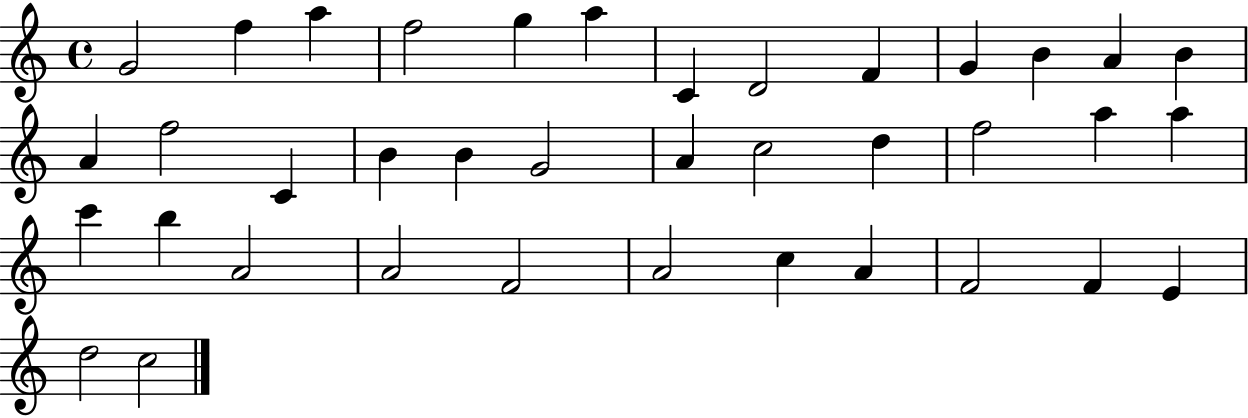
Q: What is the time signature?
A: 4/4